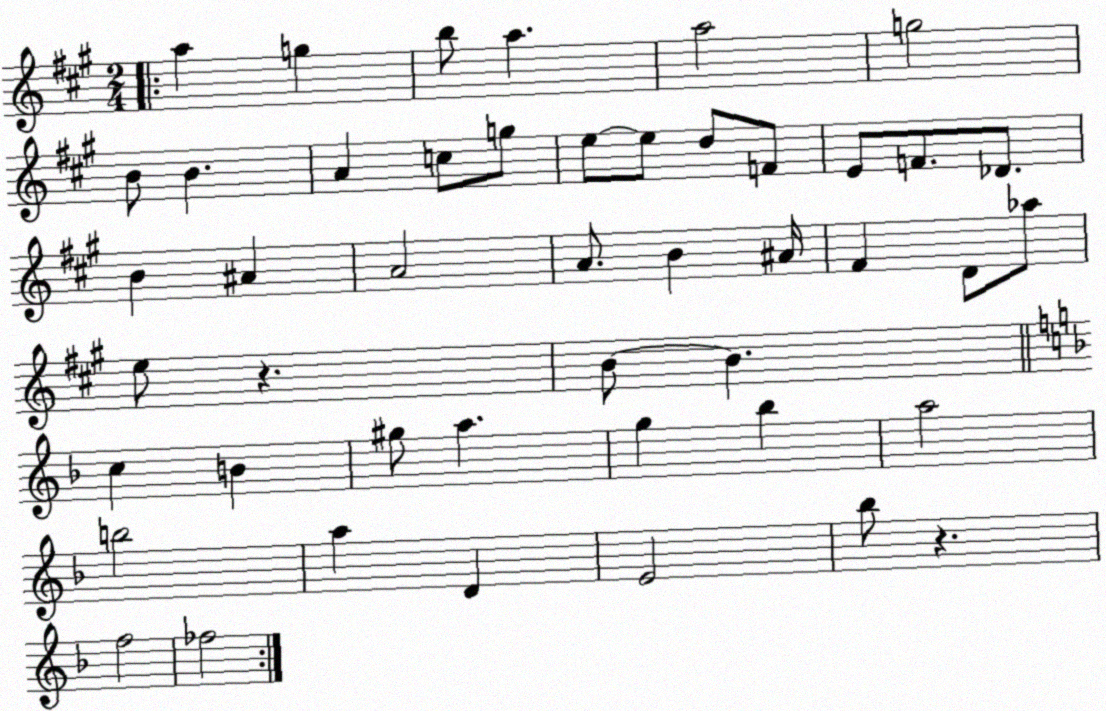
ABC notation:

X:1
T:
M:2/4
L:1/8
K:A
|: a2 =g2 | b a3 | a4 | =g4 |
B B3 | A2 =c =g | e- e d =F | E =F3/2 _D3/2 |
B2 ^A2 | A4 | A3/2 B2 ^A/2 | F2 D _a |
e z3 | B- B3 ||
K:F
c2 =B2 | ^g a3 | g2 b2 | a4 |
=b4 | a2 D2 | E4 | b z3 |
f4 | _f4 :|